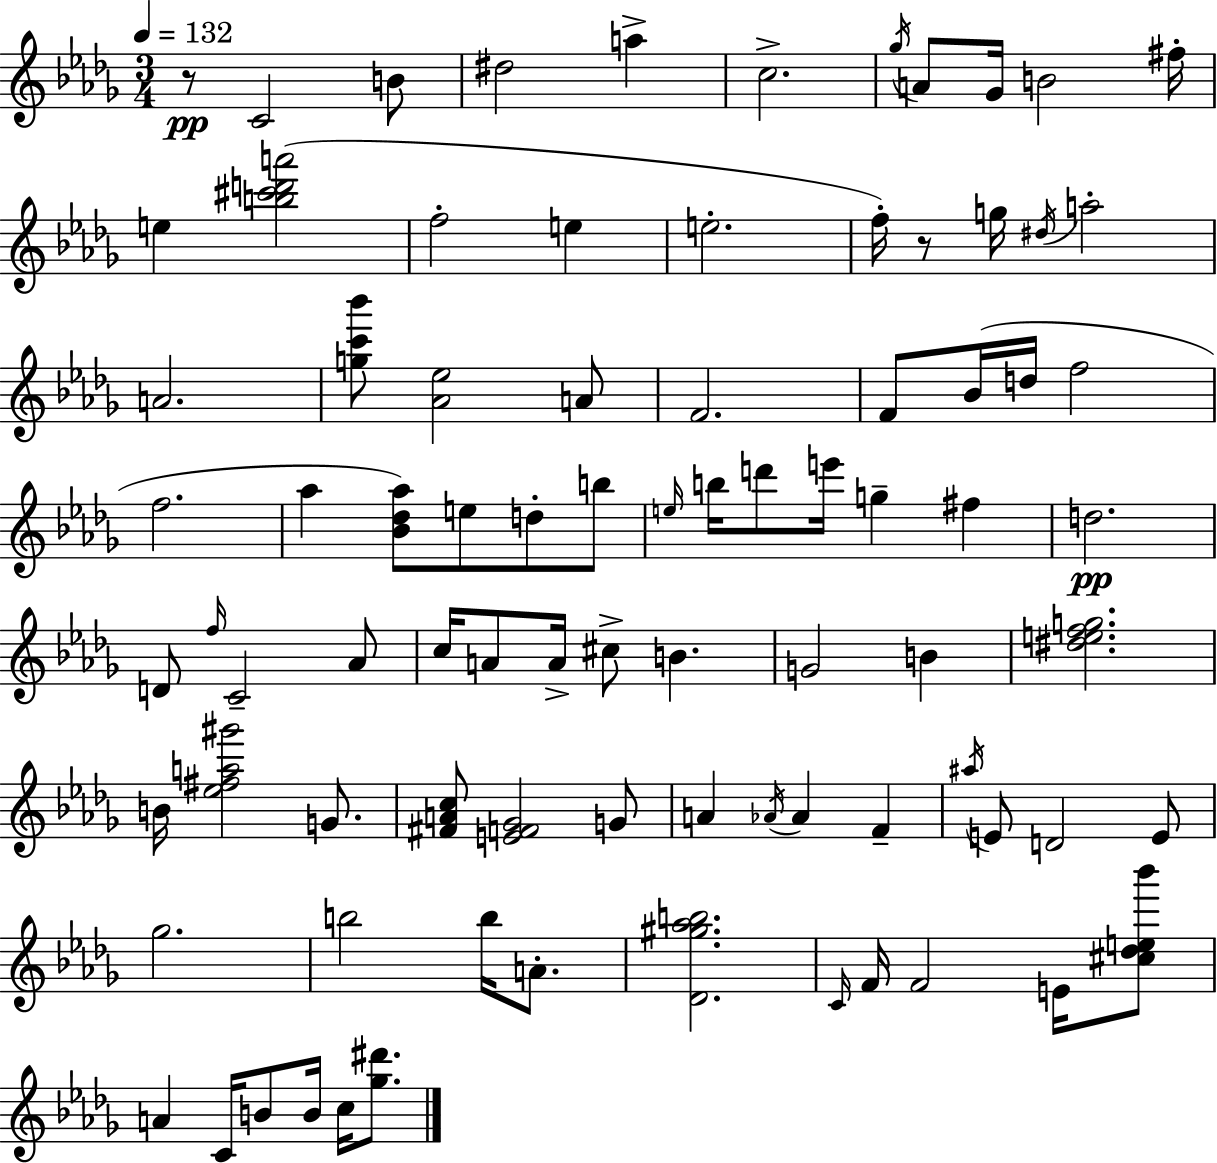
R/e C4/h B4/e D#5/h A5/q C5/h. {Gb5/s} A4/e Gb4/s B4/h F#5/s E5/q [B5,C#6,D6,A6]/h F5/h E5/q E5/h. F5/s R/e G5/s {D#5/s} A5/h A4/h. [G5,C6,Bb6]/e [Ab4,Eb5]/h A4/e F4/h. F4/e Bb4/s D5/s F5/h F5/h. Ab5/q [Bb4,Db5,Ab5]/e E5/e D5/e B5/e {E5/s} B5/s D6/e E6/s G5/q F#5/q D5/h. D4/e {F5/s} C4/h Ab4/e C5/s A4/e A4/s C#5/e B4/q. G4/h B4/q [D#5,E5,F5,G5]/h. B4/s [Eb5,F#5,A5,G#6]/h G4/e. [F#4,A4,C5]/e [E4,F4,Gb4]/h G4/e A4/q {Ab4/s} Ab4/q F4/q {A#5/s} E4/e D4/h E4/e Gb5/h. B5/h B5/s A4/e. [Db4,G#5,Ab5,B5]/h. {C4/s} F4/s F4/h E4/s [C#5,Db5,E5,Bb6]/e A4/q C4/s B4/e B4/s C5/s [Gb5,D#6]/e.